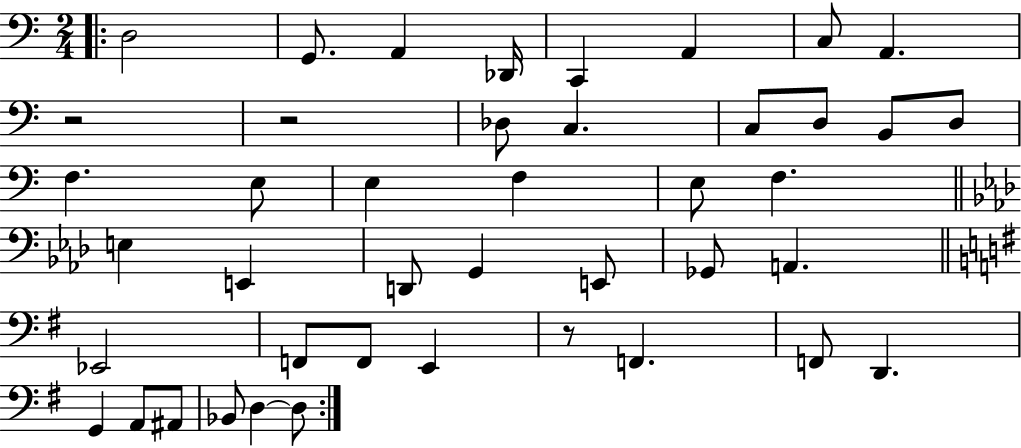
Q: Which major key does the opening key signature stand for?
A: C major